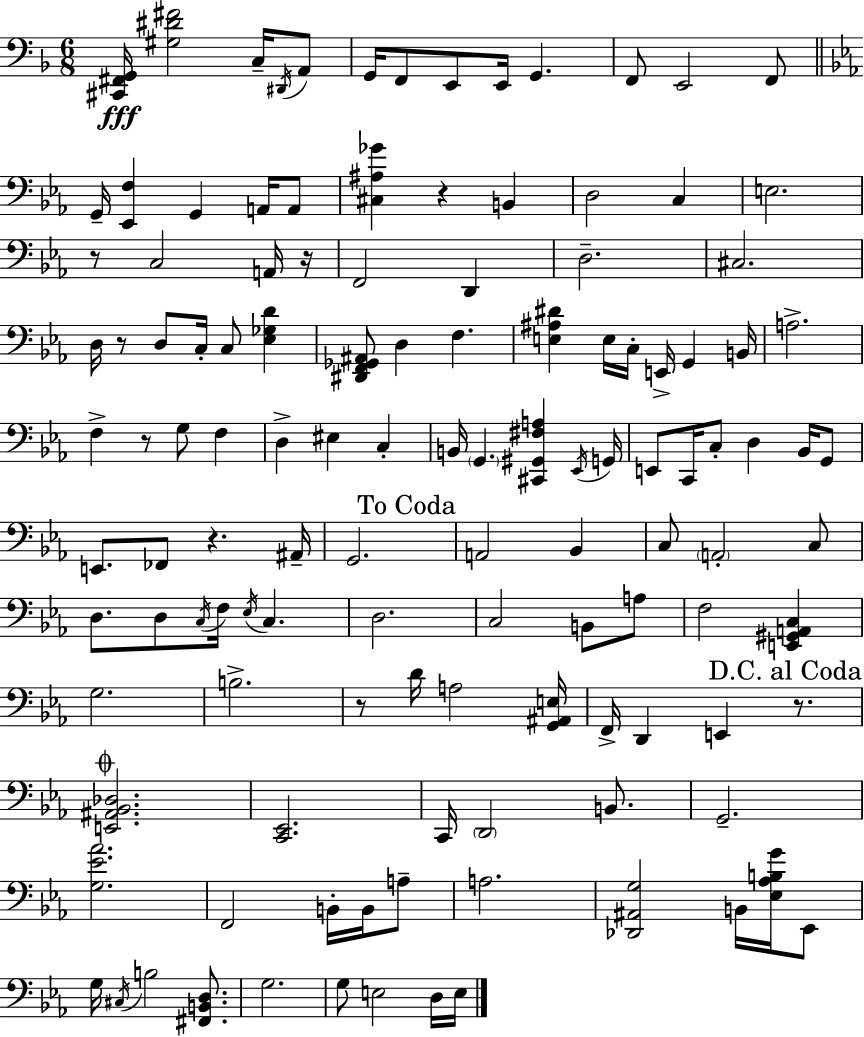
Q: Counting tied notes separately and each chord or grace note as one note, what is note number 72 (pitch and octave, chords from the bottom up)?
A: D3